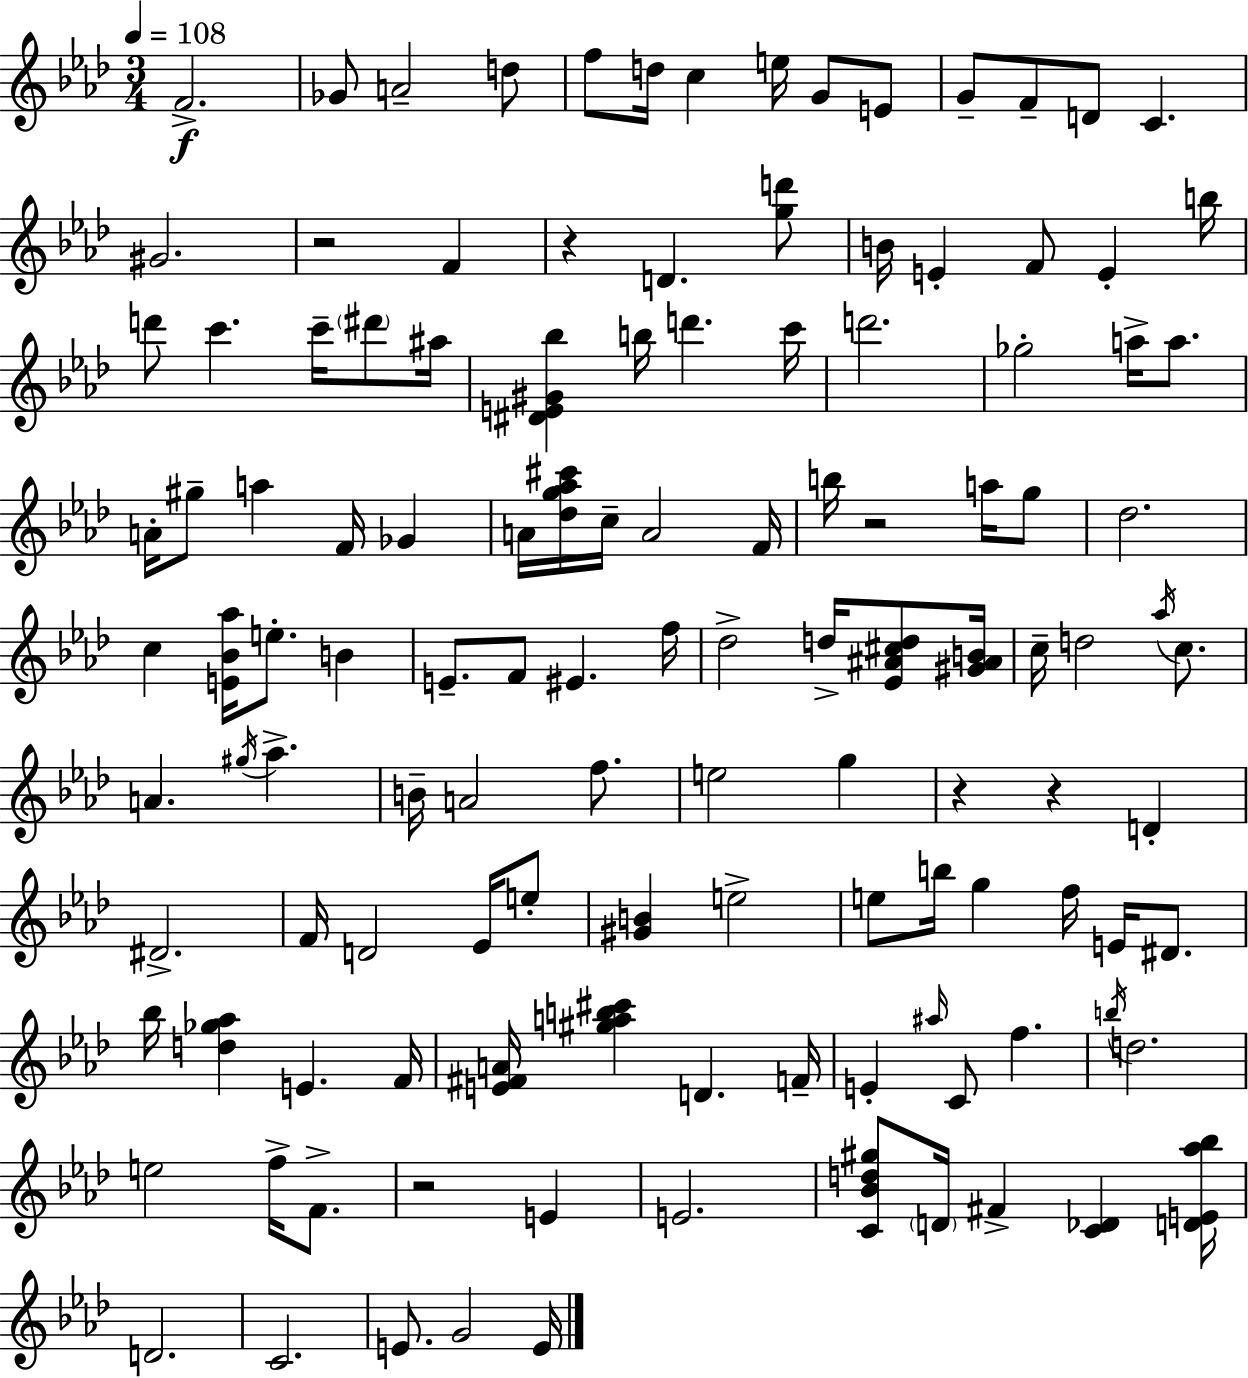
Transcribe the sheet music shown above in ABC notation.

X:1
T:
M:3/4
L:1/8
Q:1/4=108
K:Fm
!f!!accent!F6 | _G !tenuto!=A4 =d | f =d/2 c2 =e/2 G =E | !tenuto!G !tenuto!F =D C3 |
^G6 | z4 F2 | z2 =D3 [g=d'] | =B/2 .=E2 F .=E2 =b/2 |
=d' c'3 !tenuto!c'/2 ^d' ^a/2 | [^D=E^Gb]2 =b/2 =d'3 c'/2 | =d'6 | ._g4 !accent!=a/2 =a3/2 |
.=A/2 !tenuto!^g =a2 F/2 _G2 | =A/2 [dg_a^c']/2 !tenuto!=c/2 =A4 F/2 | =b/2 z4 =a/2 g | d6 |
c2 [=EBa]/2 .=e3/2 =B2 | !tenuto!=E3/2 F ^E3 f/2 | !accent!d4 !accent!=d/2 [E^A^c=d] [^G^A=B]/2 | !tenuto!c/2 =d4 {/a/2} c3/2 |
=A3 {/^g/2} !accent!_a3 | !tenuto!=B/2 =A4 f3/2 | =e4 g2 | z2 z2 .=D2 |
!accent!^D6 | F/2 =D4 E/2 .=e | [^G=B]2 !accent!=e4 | =e =b/2 g2 f/2 =E/2 ^D3/2 |
b/2 [=d_ga]2 =E3 F/2 | [=E^F=A]/2 [^g=a=b^c']2 =D3 !tenuto!=F/2 | .=E2 {^a/2} C f3 | {/=b/2} =d6 |
=e4 !accent!f/2 !accent!F3/2 | z4 =E2 | =E6 | [CB=d^g] =D/2 !accent!^F2 [C_D]2 [=D=Eab]/2 |
=D6 | C6 | =E3/2 G4 =E/2 |]